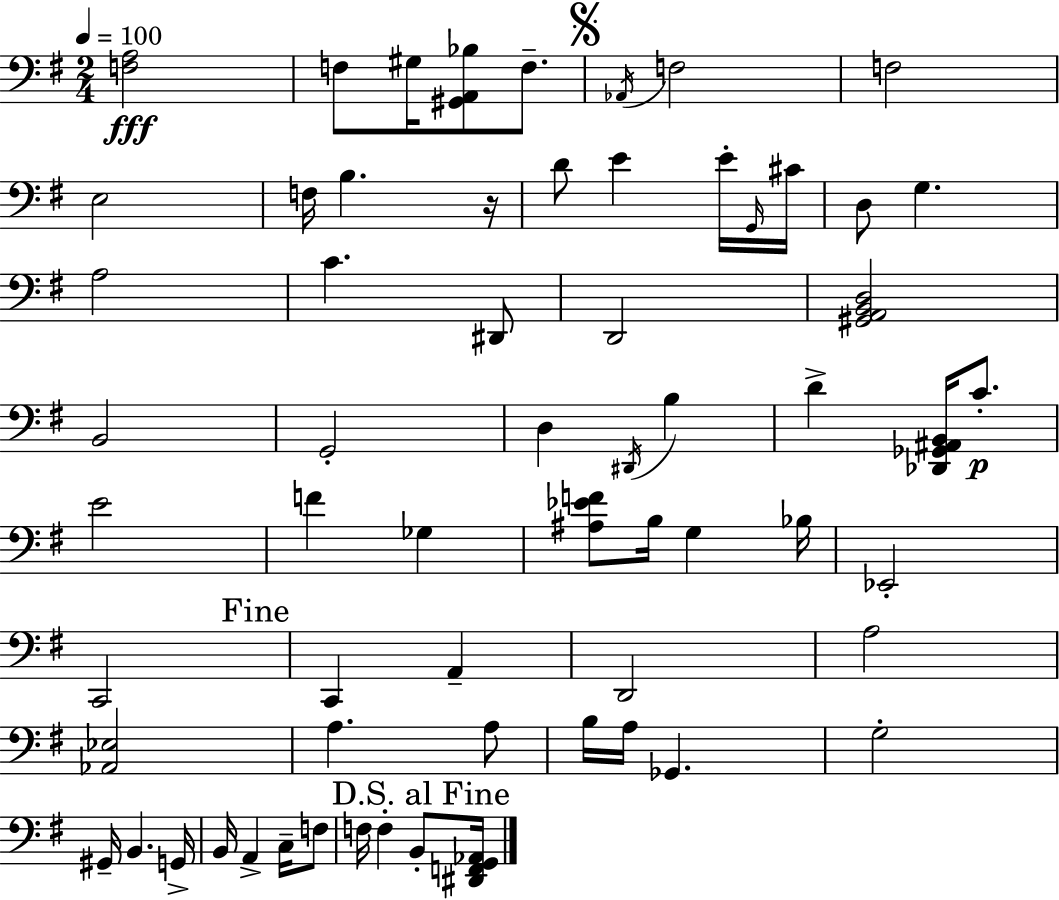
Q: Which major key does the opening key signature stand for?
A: G major